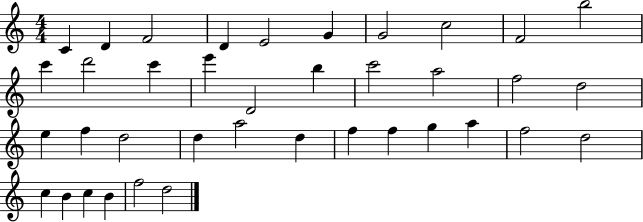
C4/q D4/q F4/h D4/q E4/h G4/q G4/h C5/h F4/h B5/h C6/q D6/h C6/q E6/q D4/h B5/q C6/h A5/h F5/h D5/h E5/q F5/q D5/h D5/q A5/h D5/q F5/q F5/q G5/q A5/q F5/h D5/h C5/q B4/q C5/q B4/q F5/h D5/h